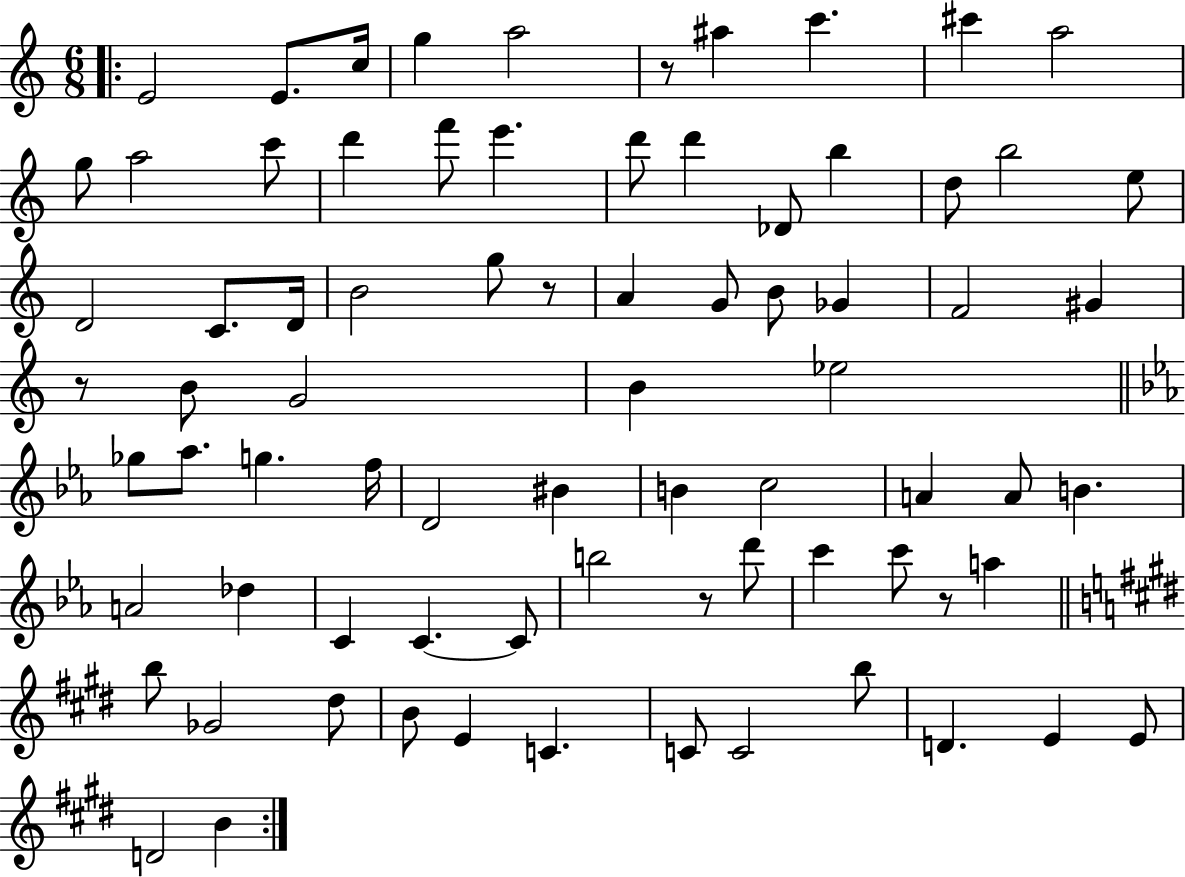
E4/h E4/e. C5/s G5/q A5/h R/e A#5/q C6/q. C#6/q A5/h G5/e A5/h C6/e D6/q F6/e E6/q. D6/e D6/q Db4/e B5/q D5/e B5/h E5/e D4/h C4/e. D4/s B4/h G5/e R/e A4/q G4/e B4/e Gb4/q F4/h G#4/q R/e B4/e G4/h B4/q Eb5/h Gb5/e Ab5/e. G5/q. F5/s D4/h B#4/q B4/q C5/h A4/q A4/e B4/q. A4/h Db5/q C4/q C4/q. C4/e B5/h R/e D6/e C6/q C6/e R/e A5/q B5/e Gb4/h D#5/e B4/e E4/q C4/q. C4/e C4/h B5/e D4/q. E4/q E4/e D4/h B4/q